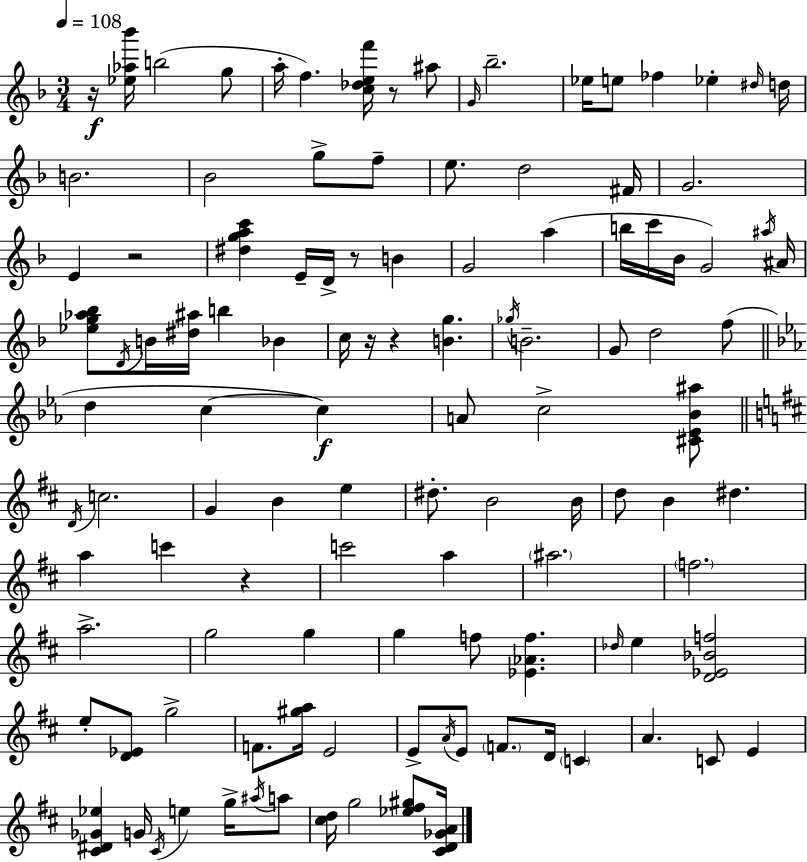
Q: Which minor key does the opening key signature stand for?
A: D minor